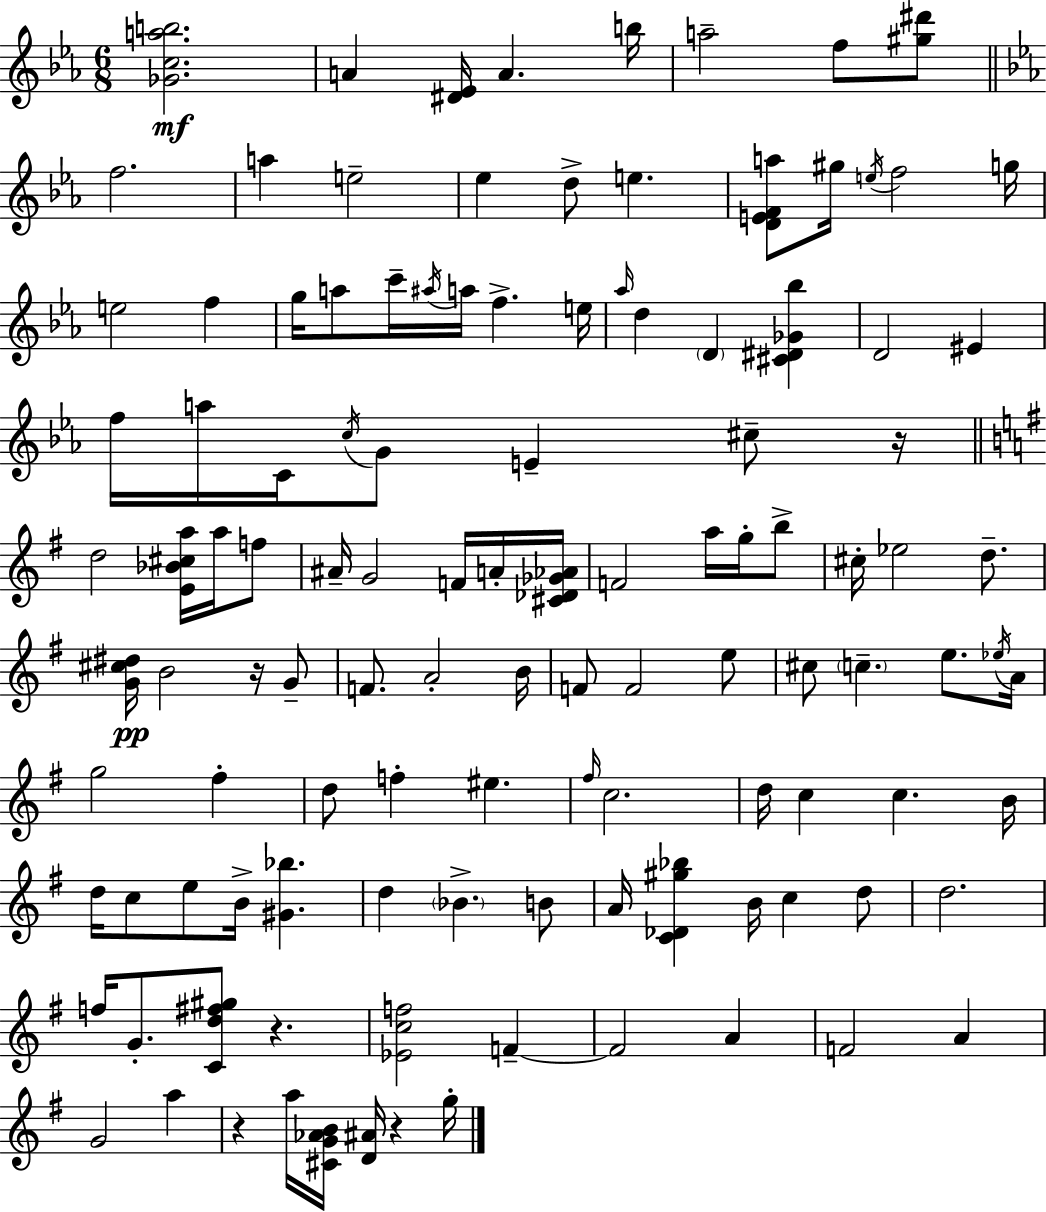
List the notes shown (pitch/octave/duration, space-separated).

[Gb4,C5,A5,B5]/h. A4/q [D#4,Eb4]/s A4/q. B5/s A5/h F5/e [G#5,D#6]/e F5/h. A5/q E5/h Eb5/q D5/e E5/q. [D4,E4,F4,A5]/e G#5/s {E5/s} F5/h G5/s E5/h F5/q G5/s A5/e C6/s {A#5/s} A5/s F5/q. E5/s {Ab5/s} D5/q D4/q [C#4,D#4,Gb4,Bb5]/q D4/h E#4/q F5/s A5/s C4/s {C5/s} G4/e E4/q C#5/e R/s D5/h [E4,Bb4,C#5,A5]/s A5/s F5/e A#4/s G4/h F4/s A4/s [C#4,Db4,Gb4,Ab4]/s F4/h A5/s G5/s B5/e C#5/s Eb5/h D5/e. [G4,C#5,D#5]/s B4/h R/s G4/e F4/e. A4/h B4/s F4/e F4/h E5/e C#5/e C5/q. E5/e. {Eb5/s} A4/s G5/h F#5/q D5/e F5/q E#5/q. {F#5/s} C5/h. D5/s C5/q C5/q. B4/s D5/s C5/e E5/e B4/s [G#4,Bb5]/q. D5/q Bb4/q. B4/e A4/s [C4,Db4,G#5,Bb5]/q B4/s C5/q D5/e D5/h. F5/s G4/e. [C4,D5,F#5,G#5]/e R/q. [Eb4,C5,F5]/h F4/q F4/h A4/q F4/h A4/q G4/h A5/q R/q A5/s [C#4,G4,Ab4,B4]/s [D4,A#4]/s R/q G5/s